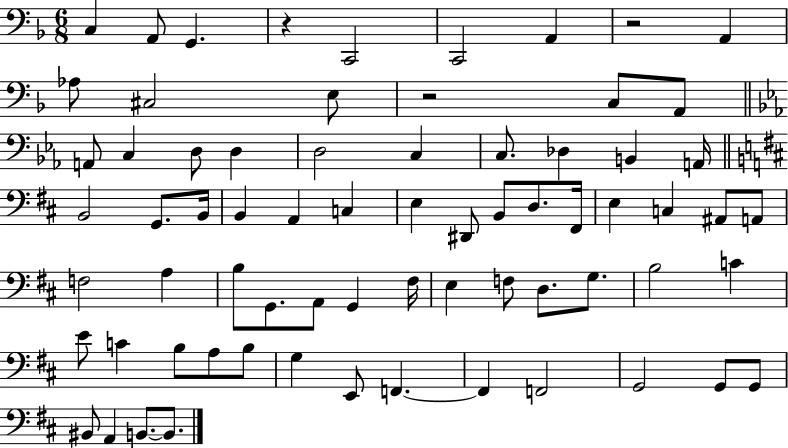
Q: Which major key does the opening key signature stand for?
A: F major